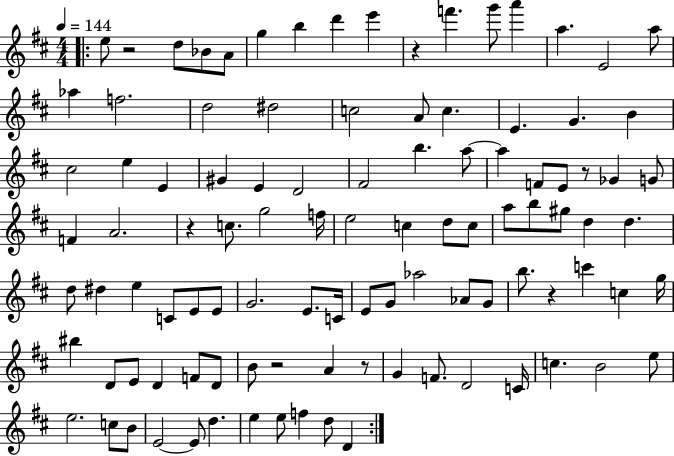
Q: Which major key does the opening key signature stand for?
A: D major